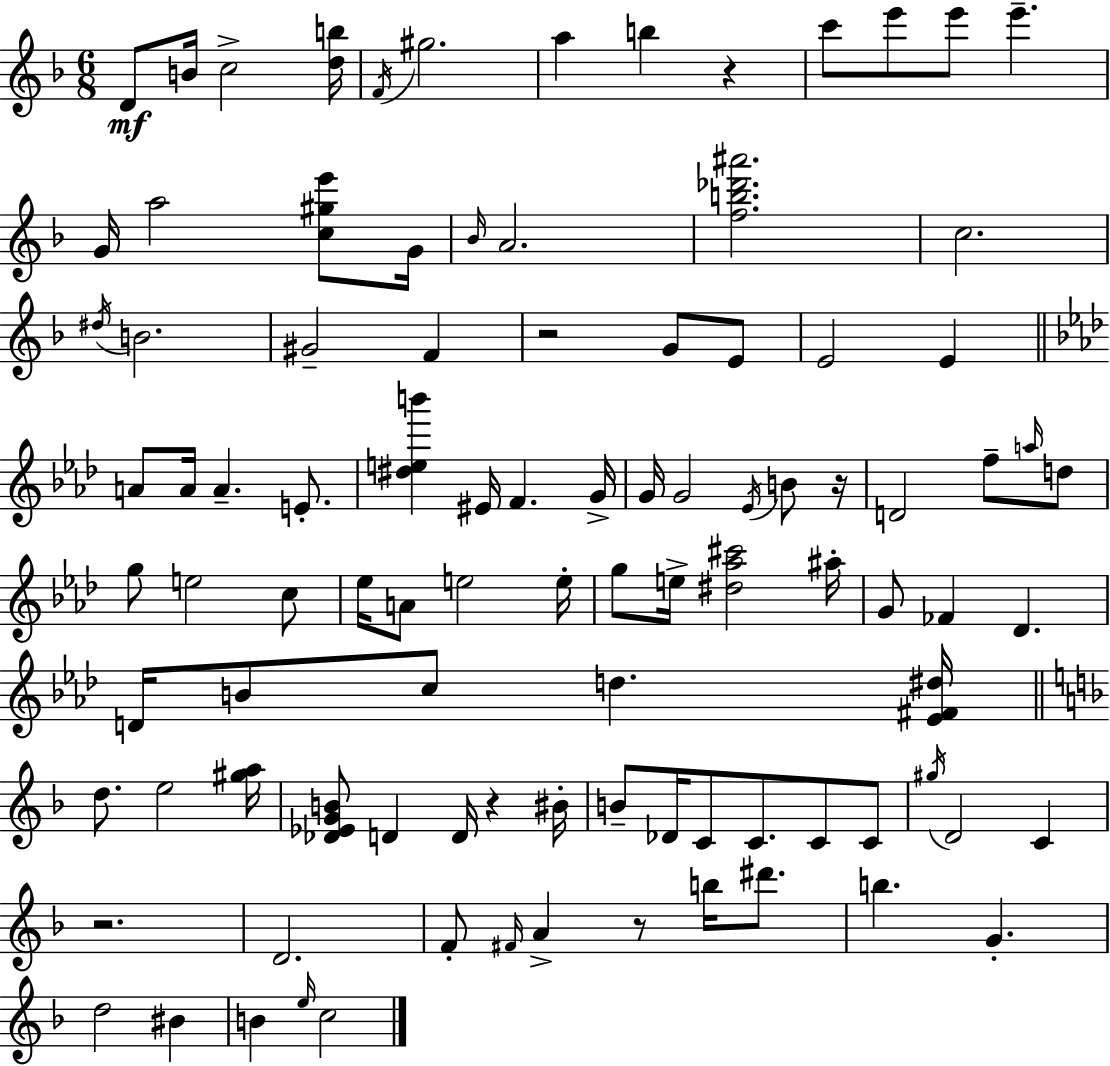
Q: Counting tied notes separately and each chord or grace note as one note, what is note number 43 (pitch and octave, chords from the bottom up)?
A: A5